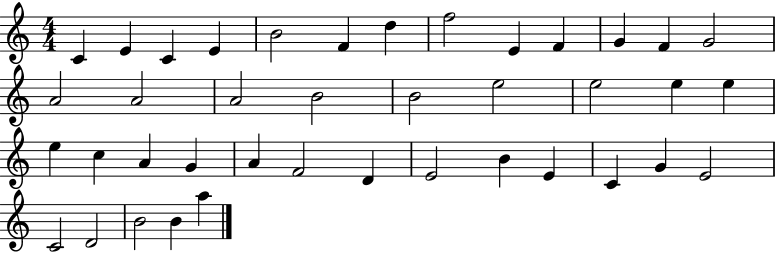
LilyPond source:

{
  \clef treble
  \numericTimeSignature
  \time 4/4
  \key c \major
  c'4 e'4 c'4 e'4 | b'2 f'4 d''4 | f''2 e'4 f'4 | g'4 f'4 g'2 | \break a'2 a'2 | a'2 b'2 | b'2 e''2 | e''2 e''4 e''4 | \break e''4 c''4 a'4 g'4 | a'4 f'2 d'4 | e'2 b'4 e'4 | c'4 g'4 e'2 | \break c'2 d'2 | b'2 b'4 a''4 | \bar "|."
}